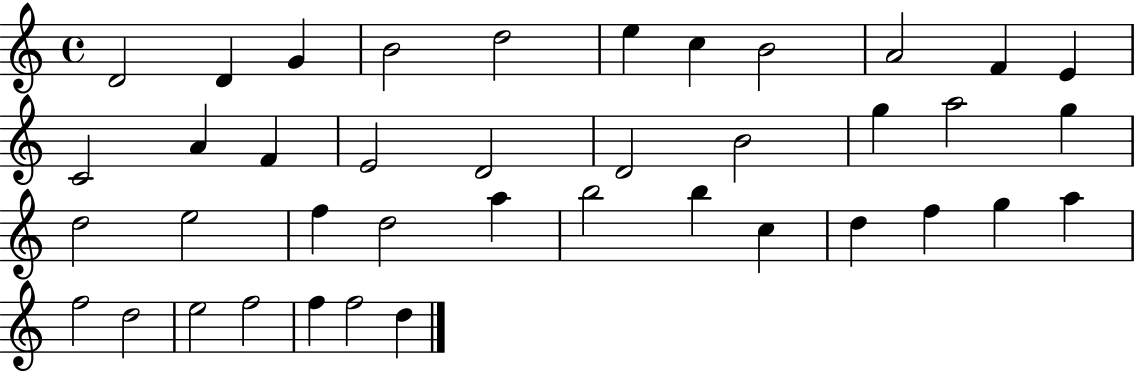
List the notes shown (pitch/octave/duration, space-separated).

D4/h D4/q G4/q B4/h D5/h E5/q C5/q B4/h A4/h F4/q E4/q C4/h A4/q F4/q E4/h D4/h D4/h B4/h G5/q A5/h G5/q D5/h E5/h F5/q D5/h A5/q B5/h B5/q C5/q D5/q F5/q G5/q A5/q F5/h D5/h E5/h F5/h F5/q F5/h D5/q